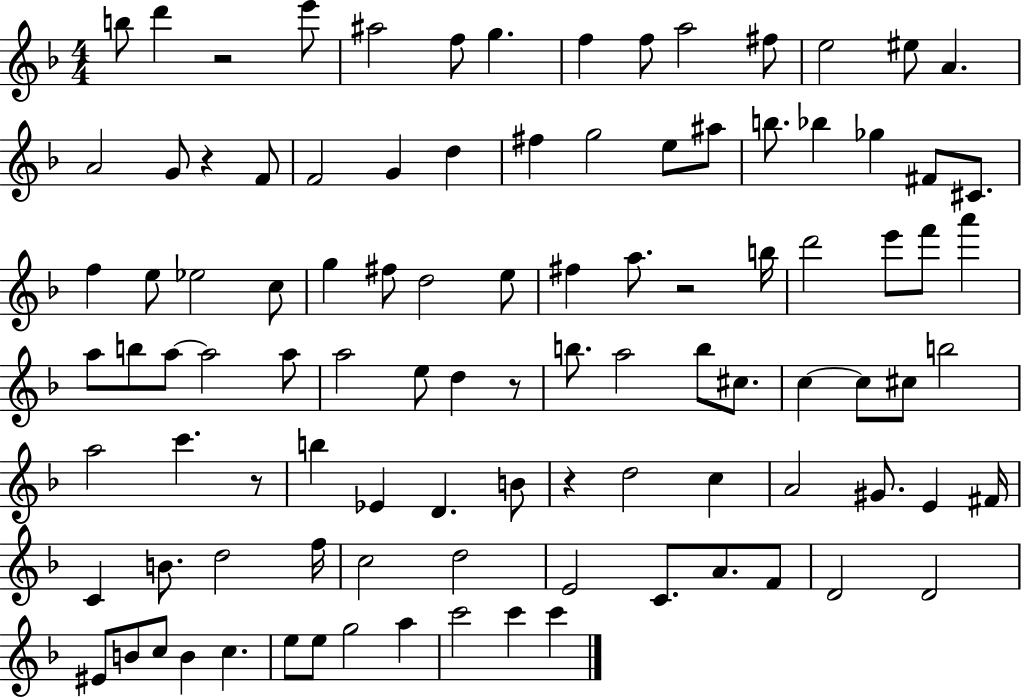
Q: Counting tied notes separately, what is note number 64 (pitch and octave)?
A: D4